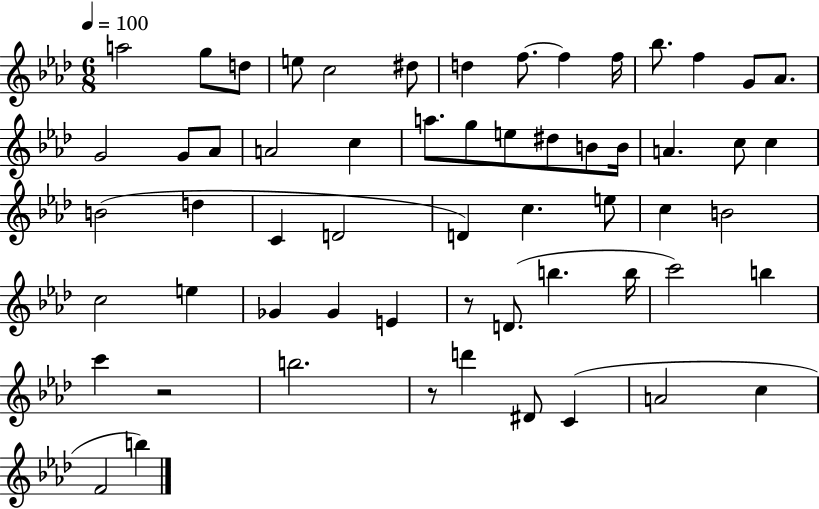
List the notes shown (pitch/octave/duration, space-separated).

A5/h G5/e D5/e E5/e C5/h D#5/e D5/q F5/e. F5/q F5/s Bb5/e. F5/q G4/e Ab4/e. G4/h G4/e Ab4/e A4/h C5/q A5/e. G5/e E5/e D#5/e B4/e B4/s A4/q. C5/e C5/q B4/h D5/q C4/q D4/h D4/q C5/q. E5/e C5/q B4/h C5/h E5/q Gb4/q Gb4/q E4/q R/e D4/e. B5/q. B5/s C6/h B5/q C6/q R/h B5/h. R/e D6/q D#4/e C4/q A4/h C5/q F4/h B5/q